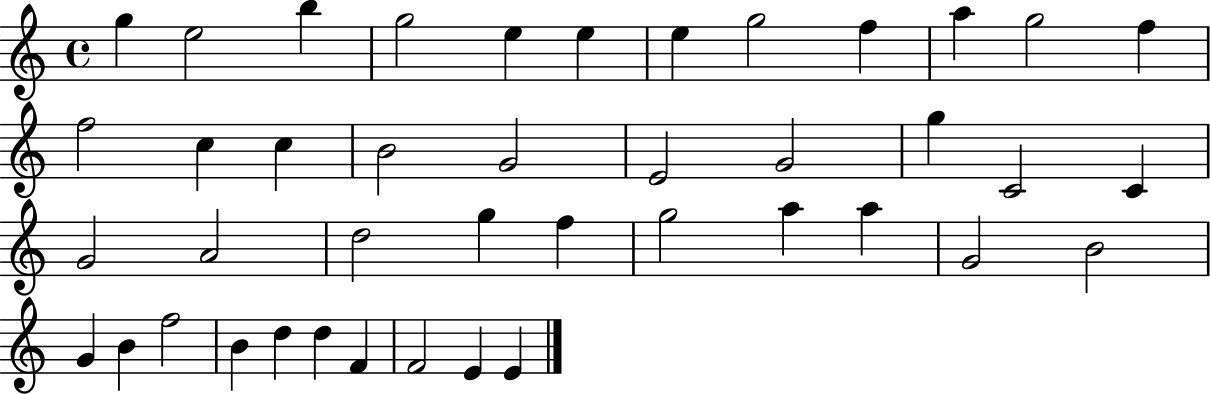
X:1
T:
M:C
L:1/8
K:C
g2 e4 b2 | g4 e2 e2 | e2 g4 f2 | a2 g4 f2 |
f4 c2 c2 | B4 G4 | E4 G4 | g2 C4 C2 |
G4 A4 | d4 g2 f2 | g4 a2 a2 | G4 B4 |
G2 B2 f4 | B2 d2 d2 F2 | F4 E2 E2 |]